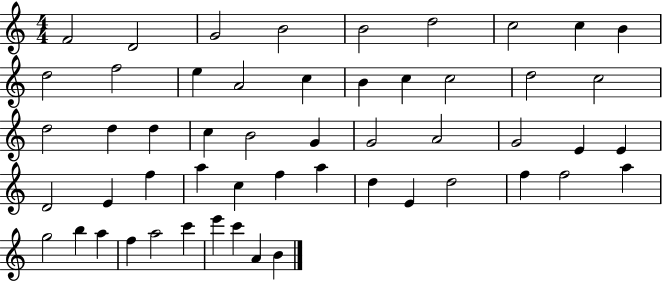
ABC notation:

X:1
T:
M:4/4
L:1/8
K:C
F4 D4 | G4 B4 | B4 d4 | c4 c2 B2 |
d4 f4 | e2 A4 c2 | B2 c2 c4 | d4 c4 |
d4 d2 d2 | c2 B4 G2 | G4 A4 | G4 E2 E2 |
D4 E2 f2 | a2 c2 f2 a2 | d2 E2 d4 | f2 f4 a2 |
g4 b2 a2 | f2 a4 c'2 | e'2 c'2 A2 B2 |]